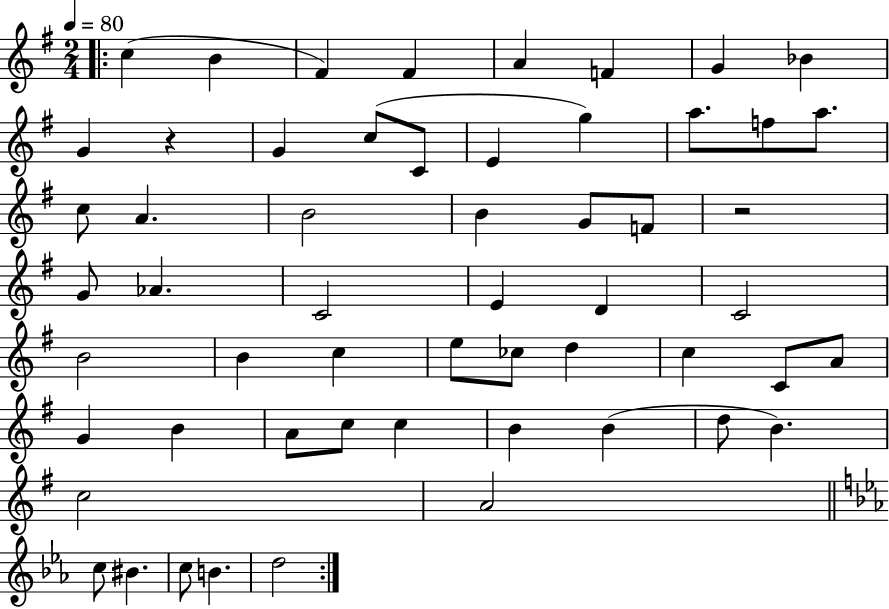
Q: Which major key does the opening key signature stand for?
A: G major